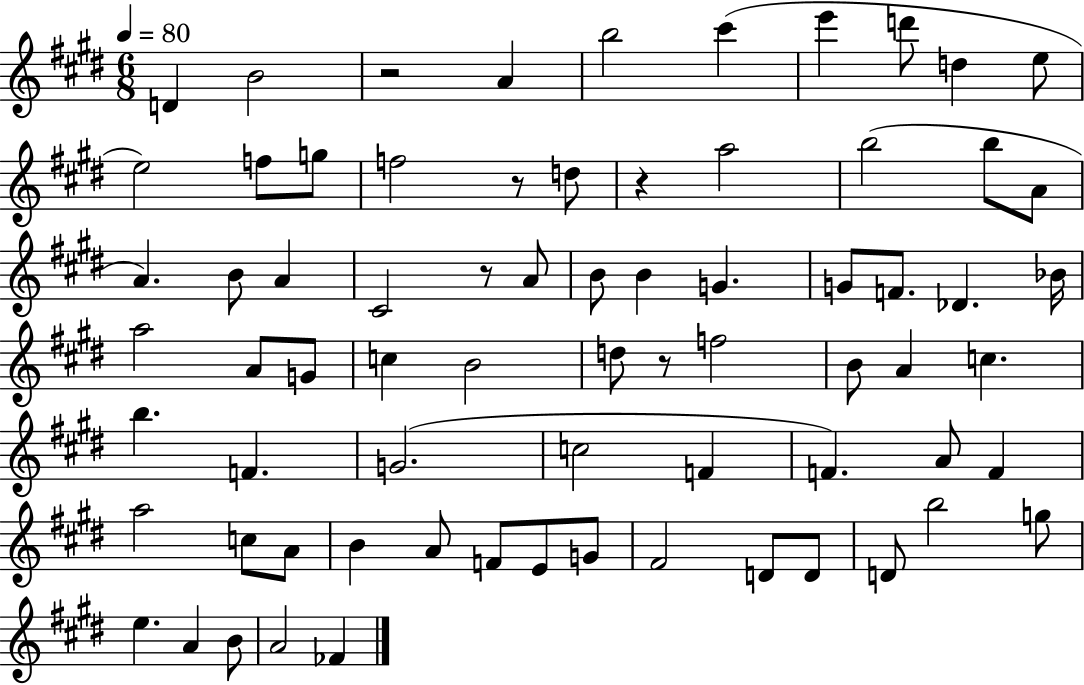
D4/q B4/h R/h A4/q B5/h C#6/q E6/q D6/e D5/q E5/e E5/h F5/e G5/e F5/h R/e D5/e R/q A5/h B5/h B5/e A4/e A4/q. B4/e A4/q C#4/h R/e A4/e B4/e B4/q G4/q. G4/e F4/e. Db4/q. Bb4/s A5/h A4/e G4/e C5/q B4/h D5/e R/e F5/h B4/e A4/q C5/q. B5/q. F4/q. G4/h. C5/h F4/q F4/q. A4/e F4/q A5/h C5/e A4/e B4/q A4/e F4/e E4/e G4/e F#4/h D4/e D4/e D4/e B5/h G5/e E5/q. A4/q B4/e A4/h Fb4/q